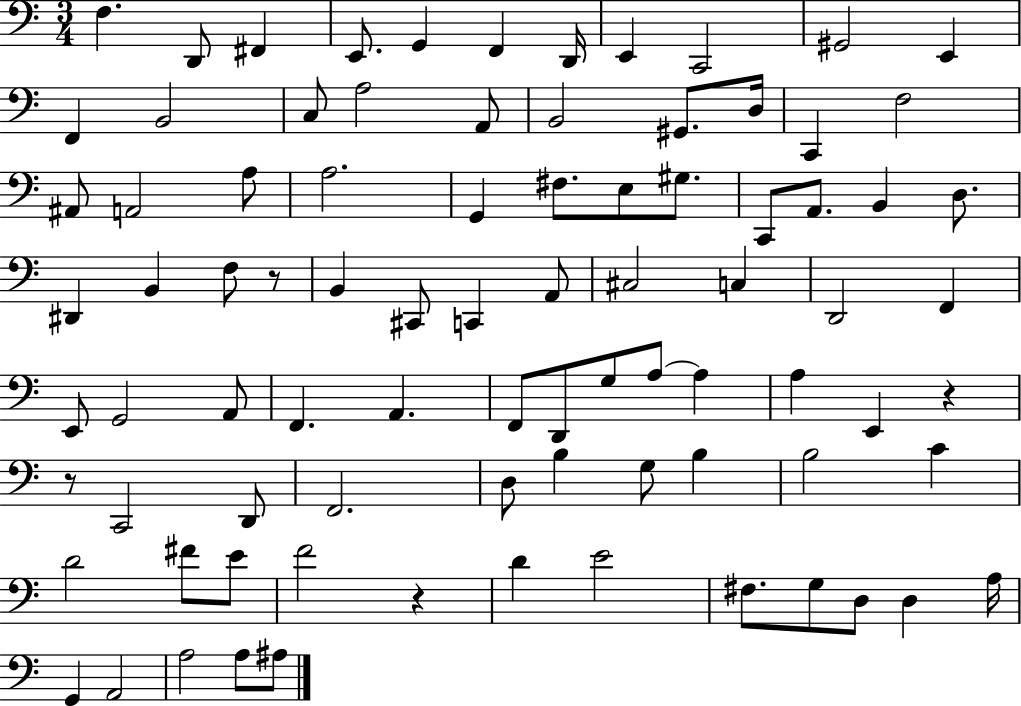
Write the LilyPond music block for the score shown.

{
  \clef bass
  \numericTimeSignature
  \time 3/4
  \key c \major
  f4. d,8 fis,4 | e,8. g,4 f,4 d,16 | e,4 c,2 | gis,2 e,4 | \break f,4 b,2 | c8 a2 a,8 | b,2 gis,8. d16 | c,4 f2 | \break ais,8 a,2 a8 | a2. | g,4 fis8. e8 gis8. | c,8 a,8. b,4 d8. | \break dis,4 b,4 f8 r8 | b,4 cis,8 c,4 a,8 | cis2 c4 | d,2 f,4 | \break e,8 g,2 a,8 | f,4. a,4. | f,8 d,8 g8 a8~ a4 | a4 e,4 r4 | \break r8 c,2 d,8 | f,2. | d8 b4 g8 b4 | b2 c'4 | \break d'2 fis'8 e'8 | f'2 r4 | d'4 e'2 | fis8. g8 d8 d4 a16 | \break g,4 a,2 | a2 a8 ais8 | \bar "|."
}